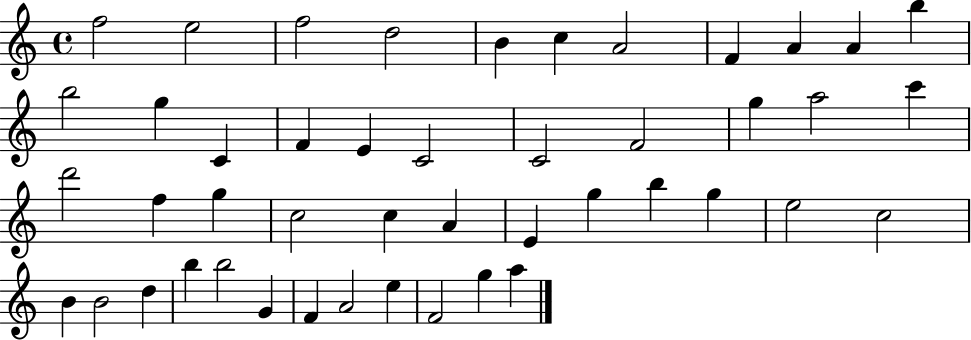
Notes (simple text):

F5/h E5/h F5/h D5/h B4/q C5/q A4/h F4/q A4/q A4/q B5/q B5/h G5/q C4/q F4/q E4/q C4/h C4/h F4/h G5/q A5/h C6/q D6/h F5/q G5/q C5/h C5/q A4/q E4/q G5/q B5/q G5/q E5/h C5/h B4/q B4/h D5/q B5/q B5/h G4/q F4/q A4/h E5/q F4/h G5/q A5/q